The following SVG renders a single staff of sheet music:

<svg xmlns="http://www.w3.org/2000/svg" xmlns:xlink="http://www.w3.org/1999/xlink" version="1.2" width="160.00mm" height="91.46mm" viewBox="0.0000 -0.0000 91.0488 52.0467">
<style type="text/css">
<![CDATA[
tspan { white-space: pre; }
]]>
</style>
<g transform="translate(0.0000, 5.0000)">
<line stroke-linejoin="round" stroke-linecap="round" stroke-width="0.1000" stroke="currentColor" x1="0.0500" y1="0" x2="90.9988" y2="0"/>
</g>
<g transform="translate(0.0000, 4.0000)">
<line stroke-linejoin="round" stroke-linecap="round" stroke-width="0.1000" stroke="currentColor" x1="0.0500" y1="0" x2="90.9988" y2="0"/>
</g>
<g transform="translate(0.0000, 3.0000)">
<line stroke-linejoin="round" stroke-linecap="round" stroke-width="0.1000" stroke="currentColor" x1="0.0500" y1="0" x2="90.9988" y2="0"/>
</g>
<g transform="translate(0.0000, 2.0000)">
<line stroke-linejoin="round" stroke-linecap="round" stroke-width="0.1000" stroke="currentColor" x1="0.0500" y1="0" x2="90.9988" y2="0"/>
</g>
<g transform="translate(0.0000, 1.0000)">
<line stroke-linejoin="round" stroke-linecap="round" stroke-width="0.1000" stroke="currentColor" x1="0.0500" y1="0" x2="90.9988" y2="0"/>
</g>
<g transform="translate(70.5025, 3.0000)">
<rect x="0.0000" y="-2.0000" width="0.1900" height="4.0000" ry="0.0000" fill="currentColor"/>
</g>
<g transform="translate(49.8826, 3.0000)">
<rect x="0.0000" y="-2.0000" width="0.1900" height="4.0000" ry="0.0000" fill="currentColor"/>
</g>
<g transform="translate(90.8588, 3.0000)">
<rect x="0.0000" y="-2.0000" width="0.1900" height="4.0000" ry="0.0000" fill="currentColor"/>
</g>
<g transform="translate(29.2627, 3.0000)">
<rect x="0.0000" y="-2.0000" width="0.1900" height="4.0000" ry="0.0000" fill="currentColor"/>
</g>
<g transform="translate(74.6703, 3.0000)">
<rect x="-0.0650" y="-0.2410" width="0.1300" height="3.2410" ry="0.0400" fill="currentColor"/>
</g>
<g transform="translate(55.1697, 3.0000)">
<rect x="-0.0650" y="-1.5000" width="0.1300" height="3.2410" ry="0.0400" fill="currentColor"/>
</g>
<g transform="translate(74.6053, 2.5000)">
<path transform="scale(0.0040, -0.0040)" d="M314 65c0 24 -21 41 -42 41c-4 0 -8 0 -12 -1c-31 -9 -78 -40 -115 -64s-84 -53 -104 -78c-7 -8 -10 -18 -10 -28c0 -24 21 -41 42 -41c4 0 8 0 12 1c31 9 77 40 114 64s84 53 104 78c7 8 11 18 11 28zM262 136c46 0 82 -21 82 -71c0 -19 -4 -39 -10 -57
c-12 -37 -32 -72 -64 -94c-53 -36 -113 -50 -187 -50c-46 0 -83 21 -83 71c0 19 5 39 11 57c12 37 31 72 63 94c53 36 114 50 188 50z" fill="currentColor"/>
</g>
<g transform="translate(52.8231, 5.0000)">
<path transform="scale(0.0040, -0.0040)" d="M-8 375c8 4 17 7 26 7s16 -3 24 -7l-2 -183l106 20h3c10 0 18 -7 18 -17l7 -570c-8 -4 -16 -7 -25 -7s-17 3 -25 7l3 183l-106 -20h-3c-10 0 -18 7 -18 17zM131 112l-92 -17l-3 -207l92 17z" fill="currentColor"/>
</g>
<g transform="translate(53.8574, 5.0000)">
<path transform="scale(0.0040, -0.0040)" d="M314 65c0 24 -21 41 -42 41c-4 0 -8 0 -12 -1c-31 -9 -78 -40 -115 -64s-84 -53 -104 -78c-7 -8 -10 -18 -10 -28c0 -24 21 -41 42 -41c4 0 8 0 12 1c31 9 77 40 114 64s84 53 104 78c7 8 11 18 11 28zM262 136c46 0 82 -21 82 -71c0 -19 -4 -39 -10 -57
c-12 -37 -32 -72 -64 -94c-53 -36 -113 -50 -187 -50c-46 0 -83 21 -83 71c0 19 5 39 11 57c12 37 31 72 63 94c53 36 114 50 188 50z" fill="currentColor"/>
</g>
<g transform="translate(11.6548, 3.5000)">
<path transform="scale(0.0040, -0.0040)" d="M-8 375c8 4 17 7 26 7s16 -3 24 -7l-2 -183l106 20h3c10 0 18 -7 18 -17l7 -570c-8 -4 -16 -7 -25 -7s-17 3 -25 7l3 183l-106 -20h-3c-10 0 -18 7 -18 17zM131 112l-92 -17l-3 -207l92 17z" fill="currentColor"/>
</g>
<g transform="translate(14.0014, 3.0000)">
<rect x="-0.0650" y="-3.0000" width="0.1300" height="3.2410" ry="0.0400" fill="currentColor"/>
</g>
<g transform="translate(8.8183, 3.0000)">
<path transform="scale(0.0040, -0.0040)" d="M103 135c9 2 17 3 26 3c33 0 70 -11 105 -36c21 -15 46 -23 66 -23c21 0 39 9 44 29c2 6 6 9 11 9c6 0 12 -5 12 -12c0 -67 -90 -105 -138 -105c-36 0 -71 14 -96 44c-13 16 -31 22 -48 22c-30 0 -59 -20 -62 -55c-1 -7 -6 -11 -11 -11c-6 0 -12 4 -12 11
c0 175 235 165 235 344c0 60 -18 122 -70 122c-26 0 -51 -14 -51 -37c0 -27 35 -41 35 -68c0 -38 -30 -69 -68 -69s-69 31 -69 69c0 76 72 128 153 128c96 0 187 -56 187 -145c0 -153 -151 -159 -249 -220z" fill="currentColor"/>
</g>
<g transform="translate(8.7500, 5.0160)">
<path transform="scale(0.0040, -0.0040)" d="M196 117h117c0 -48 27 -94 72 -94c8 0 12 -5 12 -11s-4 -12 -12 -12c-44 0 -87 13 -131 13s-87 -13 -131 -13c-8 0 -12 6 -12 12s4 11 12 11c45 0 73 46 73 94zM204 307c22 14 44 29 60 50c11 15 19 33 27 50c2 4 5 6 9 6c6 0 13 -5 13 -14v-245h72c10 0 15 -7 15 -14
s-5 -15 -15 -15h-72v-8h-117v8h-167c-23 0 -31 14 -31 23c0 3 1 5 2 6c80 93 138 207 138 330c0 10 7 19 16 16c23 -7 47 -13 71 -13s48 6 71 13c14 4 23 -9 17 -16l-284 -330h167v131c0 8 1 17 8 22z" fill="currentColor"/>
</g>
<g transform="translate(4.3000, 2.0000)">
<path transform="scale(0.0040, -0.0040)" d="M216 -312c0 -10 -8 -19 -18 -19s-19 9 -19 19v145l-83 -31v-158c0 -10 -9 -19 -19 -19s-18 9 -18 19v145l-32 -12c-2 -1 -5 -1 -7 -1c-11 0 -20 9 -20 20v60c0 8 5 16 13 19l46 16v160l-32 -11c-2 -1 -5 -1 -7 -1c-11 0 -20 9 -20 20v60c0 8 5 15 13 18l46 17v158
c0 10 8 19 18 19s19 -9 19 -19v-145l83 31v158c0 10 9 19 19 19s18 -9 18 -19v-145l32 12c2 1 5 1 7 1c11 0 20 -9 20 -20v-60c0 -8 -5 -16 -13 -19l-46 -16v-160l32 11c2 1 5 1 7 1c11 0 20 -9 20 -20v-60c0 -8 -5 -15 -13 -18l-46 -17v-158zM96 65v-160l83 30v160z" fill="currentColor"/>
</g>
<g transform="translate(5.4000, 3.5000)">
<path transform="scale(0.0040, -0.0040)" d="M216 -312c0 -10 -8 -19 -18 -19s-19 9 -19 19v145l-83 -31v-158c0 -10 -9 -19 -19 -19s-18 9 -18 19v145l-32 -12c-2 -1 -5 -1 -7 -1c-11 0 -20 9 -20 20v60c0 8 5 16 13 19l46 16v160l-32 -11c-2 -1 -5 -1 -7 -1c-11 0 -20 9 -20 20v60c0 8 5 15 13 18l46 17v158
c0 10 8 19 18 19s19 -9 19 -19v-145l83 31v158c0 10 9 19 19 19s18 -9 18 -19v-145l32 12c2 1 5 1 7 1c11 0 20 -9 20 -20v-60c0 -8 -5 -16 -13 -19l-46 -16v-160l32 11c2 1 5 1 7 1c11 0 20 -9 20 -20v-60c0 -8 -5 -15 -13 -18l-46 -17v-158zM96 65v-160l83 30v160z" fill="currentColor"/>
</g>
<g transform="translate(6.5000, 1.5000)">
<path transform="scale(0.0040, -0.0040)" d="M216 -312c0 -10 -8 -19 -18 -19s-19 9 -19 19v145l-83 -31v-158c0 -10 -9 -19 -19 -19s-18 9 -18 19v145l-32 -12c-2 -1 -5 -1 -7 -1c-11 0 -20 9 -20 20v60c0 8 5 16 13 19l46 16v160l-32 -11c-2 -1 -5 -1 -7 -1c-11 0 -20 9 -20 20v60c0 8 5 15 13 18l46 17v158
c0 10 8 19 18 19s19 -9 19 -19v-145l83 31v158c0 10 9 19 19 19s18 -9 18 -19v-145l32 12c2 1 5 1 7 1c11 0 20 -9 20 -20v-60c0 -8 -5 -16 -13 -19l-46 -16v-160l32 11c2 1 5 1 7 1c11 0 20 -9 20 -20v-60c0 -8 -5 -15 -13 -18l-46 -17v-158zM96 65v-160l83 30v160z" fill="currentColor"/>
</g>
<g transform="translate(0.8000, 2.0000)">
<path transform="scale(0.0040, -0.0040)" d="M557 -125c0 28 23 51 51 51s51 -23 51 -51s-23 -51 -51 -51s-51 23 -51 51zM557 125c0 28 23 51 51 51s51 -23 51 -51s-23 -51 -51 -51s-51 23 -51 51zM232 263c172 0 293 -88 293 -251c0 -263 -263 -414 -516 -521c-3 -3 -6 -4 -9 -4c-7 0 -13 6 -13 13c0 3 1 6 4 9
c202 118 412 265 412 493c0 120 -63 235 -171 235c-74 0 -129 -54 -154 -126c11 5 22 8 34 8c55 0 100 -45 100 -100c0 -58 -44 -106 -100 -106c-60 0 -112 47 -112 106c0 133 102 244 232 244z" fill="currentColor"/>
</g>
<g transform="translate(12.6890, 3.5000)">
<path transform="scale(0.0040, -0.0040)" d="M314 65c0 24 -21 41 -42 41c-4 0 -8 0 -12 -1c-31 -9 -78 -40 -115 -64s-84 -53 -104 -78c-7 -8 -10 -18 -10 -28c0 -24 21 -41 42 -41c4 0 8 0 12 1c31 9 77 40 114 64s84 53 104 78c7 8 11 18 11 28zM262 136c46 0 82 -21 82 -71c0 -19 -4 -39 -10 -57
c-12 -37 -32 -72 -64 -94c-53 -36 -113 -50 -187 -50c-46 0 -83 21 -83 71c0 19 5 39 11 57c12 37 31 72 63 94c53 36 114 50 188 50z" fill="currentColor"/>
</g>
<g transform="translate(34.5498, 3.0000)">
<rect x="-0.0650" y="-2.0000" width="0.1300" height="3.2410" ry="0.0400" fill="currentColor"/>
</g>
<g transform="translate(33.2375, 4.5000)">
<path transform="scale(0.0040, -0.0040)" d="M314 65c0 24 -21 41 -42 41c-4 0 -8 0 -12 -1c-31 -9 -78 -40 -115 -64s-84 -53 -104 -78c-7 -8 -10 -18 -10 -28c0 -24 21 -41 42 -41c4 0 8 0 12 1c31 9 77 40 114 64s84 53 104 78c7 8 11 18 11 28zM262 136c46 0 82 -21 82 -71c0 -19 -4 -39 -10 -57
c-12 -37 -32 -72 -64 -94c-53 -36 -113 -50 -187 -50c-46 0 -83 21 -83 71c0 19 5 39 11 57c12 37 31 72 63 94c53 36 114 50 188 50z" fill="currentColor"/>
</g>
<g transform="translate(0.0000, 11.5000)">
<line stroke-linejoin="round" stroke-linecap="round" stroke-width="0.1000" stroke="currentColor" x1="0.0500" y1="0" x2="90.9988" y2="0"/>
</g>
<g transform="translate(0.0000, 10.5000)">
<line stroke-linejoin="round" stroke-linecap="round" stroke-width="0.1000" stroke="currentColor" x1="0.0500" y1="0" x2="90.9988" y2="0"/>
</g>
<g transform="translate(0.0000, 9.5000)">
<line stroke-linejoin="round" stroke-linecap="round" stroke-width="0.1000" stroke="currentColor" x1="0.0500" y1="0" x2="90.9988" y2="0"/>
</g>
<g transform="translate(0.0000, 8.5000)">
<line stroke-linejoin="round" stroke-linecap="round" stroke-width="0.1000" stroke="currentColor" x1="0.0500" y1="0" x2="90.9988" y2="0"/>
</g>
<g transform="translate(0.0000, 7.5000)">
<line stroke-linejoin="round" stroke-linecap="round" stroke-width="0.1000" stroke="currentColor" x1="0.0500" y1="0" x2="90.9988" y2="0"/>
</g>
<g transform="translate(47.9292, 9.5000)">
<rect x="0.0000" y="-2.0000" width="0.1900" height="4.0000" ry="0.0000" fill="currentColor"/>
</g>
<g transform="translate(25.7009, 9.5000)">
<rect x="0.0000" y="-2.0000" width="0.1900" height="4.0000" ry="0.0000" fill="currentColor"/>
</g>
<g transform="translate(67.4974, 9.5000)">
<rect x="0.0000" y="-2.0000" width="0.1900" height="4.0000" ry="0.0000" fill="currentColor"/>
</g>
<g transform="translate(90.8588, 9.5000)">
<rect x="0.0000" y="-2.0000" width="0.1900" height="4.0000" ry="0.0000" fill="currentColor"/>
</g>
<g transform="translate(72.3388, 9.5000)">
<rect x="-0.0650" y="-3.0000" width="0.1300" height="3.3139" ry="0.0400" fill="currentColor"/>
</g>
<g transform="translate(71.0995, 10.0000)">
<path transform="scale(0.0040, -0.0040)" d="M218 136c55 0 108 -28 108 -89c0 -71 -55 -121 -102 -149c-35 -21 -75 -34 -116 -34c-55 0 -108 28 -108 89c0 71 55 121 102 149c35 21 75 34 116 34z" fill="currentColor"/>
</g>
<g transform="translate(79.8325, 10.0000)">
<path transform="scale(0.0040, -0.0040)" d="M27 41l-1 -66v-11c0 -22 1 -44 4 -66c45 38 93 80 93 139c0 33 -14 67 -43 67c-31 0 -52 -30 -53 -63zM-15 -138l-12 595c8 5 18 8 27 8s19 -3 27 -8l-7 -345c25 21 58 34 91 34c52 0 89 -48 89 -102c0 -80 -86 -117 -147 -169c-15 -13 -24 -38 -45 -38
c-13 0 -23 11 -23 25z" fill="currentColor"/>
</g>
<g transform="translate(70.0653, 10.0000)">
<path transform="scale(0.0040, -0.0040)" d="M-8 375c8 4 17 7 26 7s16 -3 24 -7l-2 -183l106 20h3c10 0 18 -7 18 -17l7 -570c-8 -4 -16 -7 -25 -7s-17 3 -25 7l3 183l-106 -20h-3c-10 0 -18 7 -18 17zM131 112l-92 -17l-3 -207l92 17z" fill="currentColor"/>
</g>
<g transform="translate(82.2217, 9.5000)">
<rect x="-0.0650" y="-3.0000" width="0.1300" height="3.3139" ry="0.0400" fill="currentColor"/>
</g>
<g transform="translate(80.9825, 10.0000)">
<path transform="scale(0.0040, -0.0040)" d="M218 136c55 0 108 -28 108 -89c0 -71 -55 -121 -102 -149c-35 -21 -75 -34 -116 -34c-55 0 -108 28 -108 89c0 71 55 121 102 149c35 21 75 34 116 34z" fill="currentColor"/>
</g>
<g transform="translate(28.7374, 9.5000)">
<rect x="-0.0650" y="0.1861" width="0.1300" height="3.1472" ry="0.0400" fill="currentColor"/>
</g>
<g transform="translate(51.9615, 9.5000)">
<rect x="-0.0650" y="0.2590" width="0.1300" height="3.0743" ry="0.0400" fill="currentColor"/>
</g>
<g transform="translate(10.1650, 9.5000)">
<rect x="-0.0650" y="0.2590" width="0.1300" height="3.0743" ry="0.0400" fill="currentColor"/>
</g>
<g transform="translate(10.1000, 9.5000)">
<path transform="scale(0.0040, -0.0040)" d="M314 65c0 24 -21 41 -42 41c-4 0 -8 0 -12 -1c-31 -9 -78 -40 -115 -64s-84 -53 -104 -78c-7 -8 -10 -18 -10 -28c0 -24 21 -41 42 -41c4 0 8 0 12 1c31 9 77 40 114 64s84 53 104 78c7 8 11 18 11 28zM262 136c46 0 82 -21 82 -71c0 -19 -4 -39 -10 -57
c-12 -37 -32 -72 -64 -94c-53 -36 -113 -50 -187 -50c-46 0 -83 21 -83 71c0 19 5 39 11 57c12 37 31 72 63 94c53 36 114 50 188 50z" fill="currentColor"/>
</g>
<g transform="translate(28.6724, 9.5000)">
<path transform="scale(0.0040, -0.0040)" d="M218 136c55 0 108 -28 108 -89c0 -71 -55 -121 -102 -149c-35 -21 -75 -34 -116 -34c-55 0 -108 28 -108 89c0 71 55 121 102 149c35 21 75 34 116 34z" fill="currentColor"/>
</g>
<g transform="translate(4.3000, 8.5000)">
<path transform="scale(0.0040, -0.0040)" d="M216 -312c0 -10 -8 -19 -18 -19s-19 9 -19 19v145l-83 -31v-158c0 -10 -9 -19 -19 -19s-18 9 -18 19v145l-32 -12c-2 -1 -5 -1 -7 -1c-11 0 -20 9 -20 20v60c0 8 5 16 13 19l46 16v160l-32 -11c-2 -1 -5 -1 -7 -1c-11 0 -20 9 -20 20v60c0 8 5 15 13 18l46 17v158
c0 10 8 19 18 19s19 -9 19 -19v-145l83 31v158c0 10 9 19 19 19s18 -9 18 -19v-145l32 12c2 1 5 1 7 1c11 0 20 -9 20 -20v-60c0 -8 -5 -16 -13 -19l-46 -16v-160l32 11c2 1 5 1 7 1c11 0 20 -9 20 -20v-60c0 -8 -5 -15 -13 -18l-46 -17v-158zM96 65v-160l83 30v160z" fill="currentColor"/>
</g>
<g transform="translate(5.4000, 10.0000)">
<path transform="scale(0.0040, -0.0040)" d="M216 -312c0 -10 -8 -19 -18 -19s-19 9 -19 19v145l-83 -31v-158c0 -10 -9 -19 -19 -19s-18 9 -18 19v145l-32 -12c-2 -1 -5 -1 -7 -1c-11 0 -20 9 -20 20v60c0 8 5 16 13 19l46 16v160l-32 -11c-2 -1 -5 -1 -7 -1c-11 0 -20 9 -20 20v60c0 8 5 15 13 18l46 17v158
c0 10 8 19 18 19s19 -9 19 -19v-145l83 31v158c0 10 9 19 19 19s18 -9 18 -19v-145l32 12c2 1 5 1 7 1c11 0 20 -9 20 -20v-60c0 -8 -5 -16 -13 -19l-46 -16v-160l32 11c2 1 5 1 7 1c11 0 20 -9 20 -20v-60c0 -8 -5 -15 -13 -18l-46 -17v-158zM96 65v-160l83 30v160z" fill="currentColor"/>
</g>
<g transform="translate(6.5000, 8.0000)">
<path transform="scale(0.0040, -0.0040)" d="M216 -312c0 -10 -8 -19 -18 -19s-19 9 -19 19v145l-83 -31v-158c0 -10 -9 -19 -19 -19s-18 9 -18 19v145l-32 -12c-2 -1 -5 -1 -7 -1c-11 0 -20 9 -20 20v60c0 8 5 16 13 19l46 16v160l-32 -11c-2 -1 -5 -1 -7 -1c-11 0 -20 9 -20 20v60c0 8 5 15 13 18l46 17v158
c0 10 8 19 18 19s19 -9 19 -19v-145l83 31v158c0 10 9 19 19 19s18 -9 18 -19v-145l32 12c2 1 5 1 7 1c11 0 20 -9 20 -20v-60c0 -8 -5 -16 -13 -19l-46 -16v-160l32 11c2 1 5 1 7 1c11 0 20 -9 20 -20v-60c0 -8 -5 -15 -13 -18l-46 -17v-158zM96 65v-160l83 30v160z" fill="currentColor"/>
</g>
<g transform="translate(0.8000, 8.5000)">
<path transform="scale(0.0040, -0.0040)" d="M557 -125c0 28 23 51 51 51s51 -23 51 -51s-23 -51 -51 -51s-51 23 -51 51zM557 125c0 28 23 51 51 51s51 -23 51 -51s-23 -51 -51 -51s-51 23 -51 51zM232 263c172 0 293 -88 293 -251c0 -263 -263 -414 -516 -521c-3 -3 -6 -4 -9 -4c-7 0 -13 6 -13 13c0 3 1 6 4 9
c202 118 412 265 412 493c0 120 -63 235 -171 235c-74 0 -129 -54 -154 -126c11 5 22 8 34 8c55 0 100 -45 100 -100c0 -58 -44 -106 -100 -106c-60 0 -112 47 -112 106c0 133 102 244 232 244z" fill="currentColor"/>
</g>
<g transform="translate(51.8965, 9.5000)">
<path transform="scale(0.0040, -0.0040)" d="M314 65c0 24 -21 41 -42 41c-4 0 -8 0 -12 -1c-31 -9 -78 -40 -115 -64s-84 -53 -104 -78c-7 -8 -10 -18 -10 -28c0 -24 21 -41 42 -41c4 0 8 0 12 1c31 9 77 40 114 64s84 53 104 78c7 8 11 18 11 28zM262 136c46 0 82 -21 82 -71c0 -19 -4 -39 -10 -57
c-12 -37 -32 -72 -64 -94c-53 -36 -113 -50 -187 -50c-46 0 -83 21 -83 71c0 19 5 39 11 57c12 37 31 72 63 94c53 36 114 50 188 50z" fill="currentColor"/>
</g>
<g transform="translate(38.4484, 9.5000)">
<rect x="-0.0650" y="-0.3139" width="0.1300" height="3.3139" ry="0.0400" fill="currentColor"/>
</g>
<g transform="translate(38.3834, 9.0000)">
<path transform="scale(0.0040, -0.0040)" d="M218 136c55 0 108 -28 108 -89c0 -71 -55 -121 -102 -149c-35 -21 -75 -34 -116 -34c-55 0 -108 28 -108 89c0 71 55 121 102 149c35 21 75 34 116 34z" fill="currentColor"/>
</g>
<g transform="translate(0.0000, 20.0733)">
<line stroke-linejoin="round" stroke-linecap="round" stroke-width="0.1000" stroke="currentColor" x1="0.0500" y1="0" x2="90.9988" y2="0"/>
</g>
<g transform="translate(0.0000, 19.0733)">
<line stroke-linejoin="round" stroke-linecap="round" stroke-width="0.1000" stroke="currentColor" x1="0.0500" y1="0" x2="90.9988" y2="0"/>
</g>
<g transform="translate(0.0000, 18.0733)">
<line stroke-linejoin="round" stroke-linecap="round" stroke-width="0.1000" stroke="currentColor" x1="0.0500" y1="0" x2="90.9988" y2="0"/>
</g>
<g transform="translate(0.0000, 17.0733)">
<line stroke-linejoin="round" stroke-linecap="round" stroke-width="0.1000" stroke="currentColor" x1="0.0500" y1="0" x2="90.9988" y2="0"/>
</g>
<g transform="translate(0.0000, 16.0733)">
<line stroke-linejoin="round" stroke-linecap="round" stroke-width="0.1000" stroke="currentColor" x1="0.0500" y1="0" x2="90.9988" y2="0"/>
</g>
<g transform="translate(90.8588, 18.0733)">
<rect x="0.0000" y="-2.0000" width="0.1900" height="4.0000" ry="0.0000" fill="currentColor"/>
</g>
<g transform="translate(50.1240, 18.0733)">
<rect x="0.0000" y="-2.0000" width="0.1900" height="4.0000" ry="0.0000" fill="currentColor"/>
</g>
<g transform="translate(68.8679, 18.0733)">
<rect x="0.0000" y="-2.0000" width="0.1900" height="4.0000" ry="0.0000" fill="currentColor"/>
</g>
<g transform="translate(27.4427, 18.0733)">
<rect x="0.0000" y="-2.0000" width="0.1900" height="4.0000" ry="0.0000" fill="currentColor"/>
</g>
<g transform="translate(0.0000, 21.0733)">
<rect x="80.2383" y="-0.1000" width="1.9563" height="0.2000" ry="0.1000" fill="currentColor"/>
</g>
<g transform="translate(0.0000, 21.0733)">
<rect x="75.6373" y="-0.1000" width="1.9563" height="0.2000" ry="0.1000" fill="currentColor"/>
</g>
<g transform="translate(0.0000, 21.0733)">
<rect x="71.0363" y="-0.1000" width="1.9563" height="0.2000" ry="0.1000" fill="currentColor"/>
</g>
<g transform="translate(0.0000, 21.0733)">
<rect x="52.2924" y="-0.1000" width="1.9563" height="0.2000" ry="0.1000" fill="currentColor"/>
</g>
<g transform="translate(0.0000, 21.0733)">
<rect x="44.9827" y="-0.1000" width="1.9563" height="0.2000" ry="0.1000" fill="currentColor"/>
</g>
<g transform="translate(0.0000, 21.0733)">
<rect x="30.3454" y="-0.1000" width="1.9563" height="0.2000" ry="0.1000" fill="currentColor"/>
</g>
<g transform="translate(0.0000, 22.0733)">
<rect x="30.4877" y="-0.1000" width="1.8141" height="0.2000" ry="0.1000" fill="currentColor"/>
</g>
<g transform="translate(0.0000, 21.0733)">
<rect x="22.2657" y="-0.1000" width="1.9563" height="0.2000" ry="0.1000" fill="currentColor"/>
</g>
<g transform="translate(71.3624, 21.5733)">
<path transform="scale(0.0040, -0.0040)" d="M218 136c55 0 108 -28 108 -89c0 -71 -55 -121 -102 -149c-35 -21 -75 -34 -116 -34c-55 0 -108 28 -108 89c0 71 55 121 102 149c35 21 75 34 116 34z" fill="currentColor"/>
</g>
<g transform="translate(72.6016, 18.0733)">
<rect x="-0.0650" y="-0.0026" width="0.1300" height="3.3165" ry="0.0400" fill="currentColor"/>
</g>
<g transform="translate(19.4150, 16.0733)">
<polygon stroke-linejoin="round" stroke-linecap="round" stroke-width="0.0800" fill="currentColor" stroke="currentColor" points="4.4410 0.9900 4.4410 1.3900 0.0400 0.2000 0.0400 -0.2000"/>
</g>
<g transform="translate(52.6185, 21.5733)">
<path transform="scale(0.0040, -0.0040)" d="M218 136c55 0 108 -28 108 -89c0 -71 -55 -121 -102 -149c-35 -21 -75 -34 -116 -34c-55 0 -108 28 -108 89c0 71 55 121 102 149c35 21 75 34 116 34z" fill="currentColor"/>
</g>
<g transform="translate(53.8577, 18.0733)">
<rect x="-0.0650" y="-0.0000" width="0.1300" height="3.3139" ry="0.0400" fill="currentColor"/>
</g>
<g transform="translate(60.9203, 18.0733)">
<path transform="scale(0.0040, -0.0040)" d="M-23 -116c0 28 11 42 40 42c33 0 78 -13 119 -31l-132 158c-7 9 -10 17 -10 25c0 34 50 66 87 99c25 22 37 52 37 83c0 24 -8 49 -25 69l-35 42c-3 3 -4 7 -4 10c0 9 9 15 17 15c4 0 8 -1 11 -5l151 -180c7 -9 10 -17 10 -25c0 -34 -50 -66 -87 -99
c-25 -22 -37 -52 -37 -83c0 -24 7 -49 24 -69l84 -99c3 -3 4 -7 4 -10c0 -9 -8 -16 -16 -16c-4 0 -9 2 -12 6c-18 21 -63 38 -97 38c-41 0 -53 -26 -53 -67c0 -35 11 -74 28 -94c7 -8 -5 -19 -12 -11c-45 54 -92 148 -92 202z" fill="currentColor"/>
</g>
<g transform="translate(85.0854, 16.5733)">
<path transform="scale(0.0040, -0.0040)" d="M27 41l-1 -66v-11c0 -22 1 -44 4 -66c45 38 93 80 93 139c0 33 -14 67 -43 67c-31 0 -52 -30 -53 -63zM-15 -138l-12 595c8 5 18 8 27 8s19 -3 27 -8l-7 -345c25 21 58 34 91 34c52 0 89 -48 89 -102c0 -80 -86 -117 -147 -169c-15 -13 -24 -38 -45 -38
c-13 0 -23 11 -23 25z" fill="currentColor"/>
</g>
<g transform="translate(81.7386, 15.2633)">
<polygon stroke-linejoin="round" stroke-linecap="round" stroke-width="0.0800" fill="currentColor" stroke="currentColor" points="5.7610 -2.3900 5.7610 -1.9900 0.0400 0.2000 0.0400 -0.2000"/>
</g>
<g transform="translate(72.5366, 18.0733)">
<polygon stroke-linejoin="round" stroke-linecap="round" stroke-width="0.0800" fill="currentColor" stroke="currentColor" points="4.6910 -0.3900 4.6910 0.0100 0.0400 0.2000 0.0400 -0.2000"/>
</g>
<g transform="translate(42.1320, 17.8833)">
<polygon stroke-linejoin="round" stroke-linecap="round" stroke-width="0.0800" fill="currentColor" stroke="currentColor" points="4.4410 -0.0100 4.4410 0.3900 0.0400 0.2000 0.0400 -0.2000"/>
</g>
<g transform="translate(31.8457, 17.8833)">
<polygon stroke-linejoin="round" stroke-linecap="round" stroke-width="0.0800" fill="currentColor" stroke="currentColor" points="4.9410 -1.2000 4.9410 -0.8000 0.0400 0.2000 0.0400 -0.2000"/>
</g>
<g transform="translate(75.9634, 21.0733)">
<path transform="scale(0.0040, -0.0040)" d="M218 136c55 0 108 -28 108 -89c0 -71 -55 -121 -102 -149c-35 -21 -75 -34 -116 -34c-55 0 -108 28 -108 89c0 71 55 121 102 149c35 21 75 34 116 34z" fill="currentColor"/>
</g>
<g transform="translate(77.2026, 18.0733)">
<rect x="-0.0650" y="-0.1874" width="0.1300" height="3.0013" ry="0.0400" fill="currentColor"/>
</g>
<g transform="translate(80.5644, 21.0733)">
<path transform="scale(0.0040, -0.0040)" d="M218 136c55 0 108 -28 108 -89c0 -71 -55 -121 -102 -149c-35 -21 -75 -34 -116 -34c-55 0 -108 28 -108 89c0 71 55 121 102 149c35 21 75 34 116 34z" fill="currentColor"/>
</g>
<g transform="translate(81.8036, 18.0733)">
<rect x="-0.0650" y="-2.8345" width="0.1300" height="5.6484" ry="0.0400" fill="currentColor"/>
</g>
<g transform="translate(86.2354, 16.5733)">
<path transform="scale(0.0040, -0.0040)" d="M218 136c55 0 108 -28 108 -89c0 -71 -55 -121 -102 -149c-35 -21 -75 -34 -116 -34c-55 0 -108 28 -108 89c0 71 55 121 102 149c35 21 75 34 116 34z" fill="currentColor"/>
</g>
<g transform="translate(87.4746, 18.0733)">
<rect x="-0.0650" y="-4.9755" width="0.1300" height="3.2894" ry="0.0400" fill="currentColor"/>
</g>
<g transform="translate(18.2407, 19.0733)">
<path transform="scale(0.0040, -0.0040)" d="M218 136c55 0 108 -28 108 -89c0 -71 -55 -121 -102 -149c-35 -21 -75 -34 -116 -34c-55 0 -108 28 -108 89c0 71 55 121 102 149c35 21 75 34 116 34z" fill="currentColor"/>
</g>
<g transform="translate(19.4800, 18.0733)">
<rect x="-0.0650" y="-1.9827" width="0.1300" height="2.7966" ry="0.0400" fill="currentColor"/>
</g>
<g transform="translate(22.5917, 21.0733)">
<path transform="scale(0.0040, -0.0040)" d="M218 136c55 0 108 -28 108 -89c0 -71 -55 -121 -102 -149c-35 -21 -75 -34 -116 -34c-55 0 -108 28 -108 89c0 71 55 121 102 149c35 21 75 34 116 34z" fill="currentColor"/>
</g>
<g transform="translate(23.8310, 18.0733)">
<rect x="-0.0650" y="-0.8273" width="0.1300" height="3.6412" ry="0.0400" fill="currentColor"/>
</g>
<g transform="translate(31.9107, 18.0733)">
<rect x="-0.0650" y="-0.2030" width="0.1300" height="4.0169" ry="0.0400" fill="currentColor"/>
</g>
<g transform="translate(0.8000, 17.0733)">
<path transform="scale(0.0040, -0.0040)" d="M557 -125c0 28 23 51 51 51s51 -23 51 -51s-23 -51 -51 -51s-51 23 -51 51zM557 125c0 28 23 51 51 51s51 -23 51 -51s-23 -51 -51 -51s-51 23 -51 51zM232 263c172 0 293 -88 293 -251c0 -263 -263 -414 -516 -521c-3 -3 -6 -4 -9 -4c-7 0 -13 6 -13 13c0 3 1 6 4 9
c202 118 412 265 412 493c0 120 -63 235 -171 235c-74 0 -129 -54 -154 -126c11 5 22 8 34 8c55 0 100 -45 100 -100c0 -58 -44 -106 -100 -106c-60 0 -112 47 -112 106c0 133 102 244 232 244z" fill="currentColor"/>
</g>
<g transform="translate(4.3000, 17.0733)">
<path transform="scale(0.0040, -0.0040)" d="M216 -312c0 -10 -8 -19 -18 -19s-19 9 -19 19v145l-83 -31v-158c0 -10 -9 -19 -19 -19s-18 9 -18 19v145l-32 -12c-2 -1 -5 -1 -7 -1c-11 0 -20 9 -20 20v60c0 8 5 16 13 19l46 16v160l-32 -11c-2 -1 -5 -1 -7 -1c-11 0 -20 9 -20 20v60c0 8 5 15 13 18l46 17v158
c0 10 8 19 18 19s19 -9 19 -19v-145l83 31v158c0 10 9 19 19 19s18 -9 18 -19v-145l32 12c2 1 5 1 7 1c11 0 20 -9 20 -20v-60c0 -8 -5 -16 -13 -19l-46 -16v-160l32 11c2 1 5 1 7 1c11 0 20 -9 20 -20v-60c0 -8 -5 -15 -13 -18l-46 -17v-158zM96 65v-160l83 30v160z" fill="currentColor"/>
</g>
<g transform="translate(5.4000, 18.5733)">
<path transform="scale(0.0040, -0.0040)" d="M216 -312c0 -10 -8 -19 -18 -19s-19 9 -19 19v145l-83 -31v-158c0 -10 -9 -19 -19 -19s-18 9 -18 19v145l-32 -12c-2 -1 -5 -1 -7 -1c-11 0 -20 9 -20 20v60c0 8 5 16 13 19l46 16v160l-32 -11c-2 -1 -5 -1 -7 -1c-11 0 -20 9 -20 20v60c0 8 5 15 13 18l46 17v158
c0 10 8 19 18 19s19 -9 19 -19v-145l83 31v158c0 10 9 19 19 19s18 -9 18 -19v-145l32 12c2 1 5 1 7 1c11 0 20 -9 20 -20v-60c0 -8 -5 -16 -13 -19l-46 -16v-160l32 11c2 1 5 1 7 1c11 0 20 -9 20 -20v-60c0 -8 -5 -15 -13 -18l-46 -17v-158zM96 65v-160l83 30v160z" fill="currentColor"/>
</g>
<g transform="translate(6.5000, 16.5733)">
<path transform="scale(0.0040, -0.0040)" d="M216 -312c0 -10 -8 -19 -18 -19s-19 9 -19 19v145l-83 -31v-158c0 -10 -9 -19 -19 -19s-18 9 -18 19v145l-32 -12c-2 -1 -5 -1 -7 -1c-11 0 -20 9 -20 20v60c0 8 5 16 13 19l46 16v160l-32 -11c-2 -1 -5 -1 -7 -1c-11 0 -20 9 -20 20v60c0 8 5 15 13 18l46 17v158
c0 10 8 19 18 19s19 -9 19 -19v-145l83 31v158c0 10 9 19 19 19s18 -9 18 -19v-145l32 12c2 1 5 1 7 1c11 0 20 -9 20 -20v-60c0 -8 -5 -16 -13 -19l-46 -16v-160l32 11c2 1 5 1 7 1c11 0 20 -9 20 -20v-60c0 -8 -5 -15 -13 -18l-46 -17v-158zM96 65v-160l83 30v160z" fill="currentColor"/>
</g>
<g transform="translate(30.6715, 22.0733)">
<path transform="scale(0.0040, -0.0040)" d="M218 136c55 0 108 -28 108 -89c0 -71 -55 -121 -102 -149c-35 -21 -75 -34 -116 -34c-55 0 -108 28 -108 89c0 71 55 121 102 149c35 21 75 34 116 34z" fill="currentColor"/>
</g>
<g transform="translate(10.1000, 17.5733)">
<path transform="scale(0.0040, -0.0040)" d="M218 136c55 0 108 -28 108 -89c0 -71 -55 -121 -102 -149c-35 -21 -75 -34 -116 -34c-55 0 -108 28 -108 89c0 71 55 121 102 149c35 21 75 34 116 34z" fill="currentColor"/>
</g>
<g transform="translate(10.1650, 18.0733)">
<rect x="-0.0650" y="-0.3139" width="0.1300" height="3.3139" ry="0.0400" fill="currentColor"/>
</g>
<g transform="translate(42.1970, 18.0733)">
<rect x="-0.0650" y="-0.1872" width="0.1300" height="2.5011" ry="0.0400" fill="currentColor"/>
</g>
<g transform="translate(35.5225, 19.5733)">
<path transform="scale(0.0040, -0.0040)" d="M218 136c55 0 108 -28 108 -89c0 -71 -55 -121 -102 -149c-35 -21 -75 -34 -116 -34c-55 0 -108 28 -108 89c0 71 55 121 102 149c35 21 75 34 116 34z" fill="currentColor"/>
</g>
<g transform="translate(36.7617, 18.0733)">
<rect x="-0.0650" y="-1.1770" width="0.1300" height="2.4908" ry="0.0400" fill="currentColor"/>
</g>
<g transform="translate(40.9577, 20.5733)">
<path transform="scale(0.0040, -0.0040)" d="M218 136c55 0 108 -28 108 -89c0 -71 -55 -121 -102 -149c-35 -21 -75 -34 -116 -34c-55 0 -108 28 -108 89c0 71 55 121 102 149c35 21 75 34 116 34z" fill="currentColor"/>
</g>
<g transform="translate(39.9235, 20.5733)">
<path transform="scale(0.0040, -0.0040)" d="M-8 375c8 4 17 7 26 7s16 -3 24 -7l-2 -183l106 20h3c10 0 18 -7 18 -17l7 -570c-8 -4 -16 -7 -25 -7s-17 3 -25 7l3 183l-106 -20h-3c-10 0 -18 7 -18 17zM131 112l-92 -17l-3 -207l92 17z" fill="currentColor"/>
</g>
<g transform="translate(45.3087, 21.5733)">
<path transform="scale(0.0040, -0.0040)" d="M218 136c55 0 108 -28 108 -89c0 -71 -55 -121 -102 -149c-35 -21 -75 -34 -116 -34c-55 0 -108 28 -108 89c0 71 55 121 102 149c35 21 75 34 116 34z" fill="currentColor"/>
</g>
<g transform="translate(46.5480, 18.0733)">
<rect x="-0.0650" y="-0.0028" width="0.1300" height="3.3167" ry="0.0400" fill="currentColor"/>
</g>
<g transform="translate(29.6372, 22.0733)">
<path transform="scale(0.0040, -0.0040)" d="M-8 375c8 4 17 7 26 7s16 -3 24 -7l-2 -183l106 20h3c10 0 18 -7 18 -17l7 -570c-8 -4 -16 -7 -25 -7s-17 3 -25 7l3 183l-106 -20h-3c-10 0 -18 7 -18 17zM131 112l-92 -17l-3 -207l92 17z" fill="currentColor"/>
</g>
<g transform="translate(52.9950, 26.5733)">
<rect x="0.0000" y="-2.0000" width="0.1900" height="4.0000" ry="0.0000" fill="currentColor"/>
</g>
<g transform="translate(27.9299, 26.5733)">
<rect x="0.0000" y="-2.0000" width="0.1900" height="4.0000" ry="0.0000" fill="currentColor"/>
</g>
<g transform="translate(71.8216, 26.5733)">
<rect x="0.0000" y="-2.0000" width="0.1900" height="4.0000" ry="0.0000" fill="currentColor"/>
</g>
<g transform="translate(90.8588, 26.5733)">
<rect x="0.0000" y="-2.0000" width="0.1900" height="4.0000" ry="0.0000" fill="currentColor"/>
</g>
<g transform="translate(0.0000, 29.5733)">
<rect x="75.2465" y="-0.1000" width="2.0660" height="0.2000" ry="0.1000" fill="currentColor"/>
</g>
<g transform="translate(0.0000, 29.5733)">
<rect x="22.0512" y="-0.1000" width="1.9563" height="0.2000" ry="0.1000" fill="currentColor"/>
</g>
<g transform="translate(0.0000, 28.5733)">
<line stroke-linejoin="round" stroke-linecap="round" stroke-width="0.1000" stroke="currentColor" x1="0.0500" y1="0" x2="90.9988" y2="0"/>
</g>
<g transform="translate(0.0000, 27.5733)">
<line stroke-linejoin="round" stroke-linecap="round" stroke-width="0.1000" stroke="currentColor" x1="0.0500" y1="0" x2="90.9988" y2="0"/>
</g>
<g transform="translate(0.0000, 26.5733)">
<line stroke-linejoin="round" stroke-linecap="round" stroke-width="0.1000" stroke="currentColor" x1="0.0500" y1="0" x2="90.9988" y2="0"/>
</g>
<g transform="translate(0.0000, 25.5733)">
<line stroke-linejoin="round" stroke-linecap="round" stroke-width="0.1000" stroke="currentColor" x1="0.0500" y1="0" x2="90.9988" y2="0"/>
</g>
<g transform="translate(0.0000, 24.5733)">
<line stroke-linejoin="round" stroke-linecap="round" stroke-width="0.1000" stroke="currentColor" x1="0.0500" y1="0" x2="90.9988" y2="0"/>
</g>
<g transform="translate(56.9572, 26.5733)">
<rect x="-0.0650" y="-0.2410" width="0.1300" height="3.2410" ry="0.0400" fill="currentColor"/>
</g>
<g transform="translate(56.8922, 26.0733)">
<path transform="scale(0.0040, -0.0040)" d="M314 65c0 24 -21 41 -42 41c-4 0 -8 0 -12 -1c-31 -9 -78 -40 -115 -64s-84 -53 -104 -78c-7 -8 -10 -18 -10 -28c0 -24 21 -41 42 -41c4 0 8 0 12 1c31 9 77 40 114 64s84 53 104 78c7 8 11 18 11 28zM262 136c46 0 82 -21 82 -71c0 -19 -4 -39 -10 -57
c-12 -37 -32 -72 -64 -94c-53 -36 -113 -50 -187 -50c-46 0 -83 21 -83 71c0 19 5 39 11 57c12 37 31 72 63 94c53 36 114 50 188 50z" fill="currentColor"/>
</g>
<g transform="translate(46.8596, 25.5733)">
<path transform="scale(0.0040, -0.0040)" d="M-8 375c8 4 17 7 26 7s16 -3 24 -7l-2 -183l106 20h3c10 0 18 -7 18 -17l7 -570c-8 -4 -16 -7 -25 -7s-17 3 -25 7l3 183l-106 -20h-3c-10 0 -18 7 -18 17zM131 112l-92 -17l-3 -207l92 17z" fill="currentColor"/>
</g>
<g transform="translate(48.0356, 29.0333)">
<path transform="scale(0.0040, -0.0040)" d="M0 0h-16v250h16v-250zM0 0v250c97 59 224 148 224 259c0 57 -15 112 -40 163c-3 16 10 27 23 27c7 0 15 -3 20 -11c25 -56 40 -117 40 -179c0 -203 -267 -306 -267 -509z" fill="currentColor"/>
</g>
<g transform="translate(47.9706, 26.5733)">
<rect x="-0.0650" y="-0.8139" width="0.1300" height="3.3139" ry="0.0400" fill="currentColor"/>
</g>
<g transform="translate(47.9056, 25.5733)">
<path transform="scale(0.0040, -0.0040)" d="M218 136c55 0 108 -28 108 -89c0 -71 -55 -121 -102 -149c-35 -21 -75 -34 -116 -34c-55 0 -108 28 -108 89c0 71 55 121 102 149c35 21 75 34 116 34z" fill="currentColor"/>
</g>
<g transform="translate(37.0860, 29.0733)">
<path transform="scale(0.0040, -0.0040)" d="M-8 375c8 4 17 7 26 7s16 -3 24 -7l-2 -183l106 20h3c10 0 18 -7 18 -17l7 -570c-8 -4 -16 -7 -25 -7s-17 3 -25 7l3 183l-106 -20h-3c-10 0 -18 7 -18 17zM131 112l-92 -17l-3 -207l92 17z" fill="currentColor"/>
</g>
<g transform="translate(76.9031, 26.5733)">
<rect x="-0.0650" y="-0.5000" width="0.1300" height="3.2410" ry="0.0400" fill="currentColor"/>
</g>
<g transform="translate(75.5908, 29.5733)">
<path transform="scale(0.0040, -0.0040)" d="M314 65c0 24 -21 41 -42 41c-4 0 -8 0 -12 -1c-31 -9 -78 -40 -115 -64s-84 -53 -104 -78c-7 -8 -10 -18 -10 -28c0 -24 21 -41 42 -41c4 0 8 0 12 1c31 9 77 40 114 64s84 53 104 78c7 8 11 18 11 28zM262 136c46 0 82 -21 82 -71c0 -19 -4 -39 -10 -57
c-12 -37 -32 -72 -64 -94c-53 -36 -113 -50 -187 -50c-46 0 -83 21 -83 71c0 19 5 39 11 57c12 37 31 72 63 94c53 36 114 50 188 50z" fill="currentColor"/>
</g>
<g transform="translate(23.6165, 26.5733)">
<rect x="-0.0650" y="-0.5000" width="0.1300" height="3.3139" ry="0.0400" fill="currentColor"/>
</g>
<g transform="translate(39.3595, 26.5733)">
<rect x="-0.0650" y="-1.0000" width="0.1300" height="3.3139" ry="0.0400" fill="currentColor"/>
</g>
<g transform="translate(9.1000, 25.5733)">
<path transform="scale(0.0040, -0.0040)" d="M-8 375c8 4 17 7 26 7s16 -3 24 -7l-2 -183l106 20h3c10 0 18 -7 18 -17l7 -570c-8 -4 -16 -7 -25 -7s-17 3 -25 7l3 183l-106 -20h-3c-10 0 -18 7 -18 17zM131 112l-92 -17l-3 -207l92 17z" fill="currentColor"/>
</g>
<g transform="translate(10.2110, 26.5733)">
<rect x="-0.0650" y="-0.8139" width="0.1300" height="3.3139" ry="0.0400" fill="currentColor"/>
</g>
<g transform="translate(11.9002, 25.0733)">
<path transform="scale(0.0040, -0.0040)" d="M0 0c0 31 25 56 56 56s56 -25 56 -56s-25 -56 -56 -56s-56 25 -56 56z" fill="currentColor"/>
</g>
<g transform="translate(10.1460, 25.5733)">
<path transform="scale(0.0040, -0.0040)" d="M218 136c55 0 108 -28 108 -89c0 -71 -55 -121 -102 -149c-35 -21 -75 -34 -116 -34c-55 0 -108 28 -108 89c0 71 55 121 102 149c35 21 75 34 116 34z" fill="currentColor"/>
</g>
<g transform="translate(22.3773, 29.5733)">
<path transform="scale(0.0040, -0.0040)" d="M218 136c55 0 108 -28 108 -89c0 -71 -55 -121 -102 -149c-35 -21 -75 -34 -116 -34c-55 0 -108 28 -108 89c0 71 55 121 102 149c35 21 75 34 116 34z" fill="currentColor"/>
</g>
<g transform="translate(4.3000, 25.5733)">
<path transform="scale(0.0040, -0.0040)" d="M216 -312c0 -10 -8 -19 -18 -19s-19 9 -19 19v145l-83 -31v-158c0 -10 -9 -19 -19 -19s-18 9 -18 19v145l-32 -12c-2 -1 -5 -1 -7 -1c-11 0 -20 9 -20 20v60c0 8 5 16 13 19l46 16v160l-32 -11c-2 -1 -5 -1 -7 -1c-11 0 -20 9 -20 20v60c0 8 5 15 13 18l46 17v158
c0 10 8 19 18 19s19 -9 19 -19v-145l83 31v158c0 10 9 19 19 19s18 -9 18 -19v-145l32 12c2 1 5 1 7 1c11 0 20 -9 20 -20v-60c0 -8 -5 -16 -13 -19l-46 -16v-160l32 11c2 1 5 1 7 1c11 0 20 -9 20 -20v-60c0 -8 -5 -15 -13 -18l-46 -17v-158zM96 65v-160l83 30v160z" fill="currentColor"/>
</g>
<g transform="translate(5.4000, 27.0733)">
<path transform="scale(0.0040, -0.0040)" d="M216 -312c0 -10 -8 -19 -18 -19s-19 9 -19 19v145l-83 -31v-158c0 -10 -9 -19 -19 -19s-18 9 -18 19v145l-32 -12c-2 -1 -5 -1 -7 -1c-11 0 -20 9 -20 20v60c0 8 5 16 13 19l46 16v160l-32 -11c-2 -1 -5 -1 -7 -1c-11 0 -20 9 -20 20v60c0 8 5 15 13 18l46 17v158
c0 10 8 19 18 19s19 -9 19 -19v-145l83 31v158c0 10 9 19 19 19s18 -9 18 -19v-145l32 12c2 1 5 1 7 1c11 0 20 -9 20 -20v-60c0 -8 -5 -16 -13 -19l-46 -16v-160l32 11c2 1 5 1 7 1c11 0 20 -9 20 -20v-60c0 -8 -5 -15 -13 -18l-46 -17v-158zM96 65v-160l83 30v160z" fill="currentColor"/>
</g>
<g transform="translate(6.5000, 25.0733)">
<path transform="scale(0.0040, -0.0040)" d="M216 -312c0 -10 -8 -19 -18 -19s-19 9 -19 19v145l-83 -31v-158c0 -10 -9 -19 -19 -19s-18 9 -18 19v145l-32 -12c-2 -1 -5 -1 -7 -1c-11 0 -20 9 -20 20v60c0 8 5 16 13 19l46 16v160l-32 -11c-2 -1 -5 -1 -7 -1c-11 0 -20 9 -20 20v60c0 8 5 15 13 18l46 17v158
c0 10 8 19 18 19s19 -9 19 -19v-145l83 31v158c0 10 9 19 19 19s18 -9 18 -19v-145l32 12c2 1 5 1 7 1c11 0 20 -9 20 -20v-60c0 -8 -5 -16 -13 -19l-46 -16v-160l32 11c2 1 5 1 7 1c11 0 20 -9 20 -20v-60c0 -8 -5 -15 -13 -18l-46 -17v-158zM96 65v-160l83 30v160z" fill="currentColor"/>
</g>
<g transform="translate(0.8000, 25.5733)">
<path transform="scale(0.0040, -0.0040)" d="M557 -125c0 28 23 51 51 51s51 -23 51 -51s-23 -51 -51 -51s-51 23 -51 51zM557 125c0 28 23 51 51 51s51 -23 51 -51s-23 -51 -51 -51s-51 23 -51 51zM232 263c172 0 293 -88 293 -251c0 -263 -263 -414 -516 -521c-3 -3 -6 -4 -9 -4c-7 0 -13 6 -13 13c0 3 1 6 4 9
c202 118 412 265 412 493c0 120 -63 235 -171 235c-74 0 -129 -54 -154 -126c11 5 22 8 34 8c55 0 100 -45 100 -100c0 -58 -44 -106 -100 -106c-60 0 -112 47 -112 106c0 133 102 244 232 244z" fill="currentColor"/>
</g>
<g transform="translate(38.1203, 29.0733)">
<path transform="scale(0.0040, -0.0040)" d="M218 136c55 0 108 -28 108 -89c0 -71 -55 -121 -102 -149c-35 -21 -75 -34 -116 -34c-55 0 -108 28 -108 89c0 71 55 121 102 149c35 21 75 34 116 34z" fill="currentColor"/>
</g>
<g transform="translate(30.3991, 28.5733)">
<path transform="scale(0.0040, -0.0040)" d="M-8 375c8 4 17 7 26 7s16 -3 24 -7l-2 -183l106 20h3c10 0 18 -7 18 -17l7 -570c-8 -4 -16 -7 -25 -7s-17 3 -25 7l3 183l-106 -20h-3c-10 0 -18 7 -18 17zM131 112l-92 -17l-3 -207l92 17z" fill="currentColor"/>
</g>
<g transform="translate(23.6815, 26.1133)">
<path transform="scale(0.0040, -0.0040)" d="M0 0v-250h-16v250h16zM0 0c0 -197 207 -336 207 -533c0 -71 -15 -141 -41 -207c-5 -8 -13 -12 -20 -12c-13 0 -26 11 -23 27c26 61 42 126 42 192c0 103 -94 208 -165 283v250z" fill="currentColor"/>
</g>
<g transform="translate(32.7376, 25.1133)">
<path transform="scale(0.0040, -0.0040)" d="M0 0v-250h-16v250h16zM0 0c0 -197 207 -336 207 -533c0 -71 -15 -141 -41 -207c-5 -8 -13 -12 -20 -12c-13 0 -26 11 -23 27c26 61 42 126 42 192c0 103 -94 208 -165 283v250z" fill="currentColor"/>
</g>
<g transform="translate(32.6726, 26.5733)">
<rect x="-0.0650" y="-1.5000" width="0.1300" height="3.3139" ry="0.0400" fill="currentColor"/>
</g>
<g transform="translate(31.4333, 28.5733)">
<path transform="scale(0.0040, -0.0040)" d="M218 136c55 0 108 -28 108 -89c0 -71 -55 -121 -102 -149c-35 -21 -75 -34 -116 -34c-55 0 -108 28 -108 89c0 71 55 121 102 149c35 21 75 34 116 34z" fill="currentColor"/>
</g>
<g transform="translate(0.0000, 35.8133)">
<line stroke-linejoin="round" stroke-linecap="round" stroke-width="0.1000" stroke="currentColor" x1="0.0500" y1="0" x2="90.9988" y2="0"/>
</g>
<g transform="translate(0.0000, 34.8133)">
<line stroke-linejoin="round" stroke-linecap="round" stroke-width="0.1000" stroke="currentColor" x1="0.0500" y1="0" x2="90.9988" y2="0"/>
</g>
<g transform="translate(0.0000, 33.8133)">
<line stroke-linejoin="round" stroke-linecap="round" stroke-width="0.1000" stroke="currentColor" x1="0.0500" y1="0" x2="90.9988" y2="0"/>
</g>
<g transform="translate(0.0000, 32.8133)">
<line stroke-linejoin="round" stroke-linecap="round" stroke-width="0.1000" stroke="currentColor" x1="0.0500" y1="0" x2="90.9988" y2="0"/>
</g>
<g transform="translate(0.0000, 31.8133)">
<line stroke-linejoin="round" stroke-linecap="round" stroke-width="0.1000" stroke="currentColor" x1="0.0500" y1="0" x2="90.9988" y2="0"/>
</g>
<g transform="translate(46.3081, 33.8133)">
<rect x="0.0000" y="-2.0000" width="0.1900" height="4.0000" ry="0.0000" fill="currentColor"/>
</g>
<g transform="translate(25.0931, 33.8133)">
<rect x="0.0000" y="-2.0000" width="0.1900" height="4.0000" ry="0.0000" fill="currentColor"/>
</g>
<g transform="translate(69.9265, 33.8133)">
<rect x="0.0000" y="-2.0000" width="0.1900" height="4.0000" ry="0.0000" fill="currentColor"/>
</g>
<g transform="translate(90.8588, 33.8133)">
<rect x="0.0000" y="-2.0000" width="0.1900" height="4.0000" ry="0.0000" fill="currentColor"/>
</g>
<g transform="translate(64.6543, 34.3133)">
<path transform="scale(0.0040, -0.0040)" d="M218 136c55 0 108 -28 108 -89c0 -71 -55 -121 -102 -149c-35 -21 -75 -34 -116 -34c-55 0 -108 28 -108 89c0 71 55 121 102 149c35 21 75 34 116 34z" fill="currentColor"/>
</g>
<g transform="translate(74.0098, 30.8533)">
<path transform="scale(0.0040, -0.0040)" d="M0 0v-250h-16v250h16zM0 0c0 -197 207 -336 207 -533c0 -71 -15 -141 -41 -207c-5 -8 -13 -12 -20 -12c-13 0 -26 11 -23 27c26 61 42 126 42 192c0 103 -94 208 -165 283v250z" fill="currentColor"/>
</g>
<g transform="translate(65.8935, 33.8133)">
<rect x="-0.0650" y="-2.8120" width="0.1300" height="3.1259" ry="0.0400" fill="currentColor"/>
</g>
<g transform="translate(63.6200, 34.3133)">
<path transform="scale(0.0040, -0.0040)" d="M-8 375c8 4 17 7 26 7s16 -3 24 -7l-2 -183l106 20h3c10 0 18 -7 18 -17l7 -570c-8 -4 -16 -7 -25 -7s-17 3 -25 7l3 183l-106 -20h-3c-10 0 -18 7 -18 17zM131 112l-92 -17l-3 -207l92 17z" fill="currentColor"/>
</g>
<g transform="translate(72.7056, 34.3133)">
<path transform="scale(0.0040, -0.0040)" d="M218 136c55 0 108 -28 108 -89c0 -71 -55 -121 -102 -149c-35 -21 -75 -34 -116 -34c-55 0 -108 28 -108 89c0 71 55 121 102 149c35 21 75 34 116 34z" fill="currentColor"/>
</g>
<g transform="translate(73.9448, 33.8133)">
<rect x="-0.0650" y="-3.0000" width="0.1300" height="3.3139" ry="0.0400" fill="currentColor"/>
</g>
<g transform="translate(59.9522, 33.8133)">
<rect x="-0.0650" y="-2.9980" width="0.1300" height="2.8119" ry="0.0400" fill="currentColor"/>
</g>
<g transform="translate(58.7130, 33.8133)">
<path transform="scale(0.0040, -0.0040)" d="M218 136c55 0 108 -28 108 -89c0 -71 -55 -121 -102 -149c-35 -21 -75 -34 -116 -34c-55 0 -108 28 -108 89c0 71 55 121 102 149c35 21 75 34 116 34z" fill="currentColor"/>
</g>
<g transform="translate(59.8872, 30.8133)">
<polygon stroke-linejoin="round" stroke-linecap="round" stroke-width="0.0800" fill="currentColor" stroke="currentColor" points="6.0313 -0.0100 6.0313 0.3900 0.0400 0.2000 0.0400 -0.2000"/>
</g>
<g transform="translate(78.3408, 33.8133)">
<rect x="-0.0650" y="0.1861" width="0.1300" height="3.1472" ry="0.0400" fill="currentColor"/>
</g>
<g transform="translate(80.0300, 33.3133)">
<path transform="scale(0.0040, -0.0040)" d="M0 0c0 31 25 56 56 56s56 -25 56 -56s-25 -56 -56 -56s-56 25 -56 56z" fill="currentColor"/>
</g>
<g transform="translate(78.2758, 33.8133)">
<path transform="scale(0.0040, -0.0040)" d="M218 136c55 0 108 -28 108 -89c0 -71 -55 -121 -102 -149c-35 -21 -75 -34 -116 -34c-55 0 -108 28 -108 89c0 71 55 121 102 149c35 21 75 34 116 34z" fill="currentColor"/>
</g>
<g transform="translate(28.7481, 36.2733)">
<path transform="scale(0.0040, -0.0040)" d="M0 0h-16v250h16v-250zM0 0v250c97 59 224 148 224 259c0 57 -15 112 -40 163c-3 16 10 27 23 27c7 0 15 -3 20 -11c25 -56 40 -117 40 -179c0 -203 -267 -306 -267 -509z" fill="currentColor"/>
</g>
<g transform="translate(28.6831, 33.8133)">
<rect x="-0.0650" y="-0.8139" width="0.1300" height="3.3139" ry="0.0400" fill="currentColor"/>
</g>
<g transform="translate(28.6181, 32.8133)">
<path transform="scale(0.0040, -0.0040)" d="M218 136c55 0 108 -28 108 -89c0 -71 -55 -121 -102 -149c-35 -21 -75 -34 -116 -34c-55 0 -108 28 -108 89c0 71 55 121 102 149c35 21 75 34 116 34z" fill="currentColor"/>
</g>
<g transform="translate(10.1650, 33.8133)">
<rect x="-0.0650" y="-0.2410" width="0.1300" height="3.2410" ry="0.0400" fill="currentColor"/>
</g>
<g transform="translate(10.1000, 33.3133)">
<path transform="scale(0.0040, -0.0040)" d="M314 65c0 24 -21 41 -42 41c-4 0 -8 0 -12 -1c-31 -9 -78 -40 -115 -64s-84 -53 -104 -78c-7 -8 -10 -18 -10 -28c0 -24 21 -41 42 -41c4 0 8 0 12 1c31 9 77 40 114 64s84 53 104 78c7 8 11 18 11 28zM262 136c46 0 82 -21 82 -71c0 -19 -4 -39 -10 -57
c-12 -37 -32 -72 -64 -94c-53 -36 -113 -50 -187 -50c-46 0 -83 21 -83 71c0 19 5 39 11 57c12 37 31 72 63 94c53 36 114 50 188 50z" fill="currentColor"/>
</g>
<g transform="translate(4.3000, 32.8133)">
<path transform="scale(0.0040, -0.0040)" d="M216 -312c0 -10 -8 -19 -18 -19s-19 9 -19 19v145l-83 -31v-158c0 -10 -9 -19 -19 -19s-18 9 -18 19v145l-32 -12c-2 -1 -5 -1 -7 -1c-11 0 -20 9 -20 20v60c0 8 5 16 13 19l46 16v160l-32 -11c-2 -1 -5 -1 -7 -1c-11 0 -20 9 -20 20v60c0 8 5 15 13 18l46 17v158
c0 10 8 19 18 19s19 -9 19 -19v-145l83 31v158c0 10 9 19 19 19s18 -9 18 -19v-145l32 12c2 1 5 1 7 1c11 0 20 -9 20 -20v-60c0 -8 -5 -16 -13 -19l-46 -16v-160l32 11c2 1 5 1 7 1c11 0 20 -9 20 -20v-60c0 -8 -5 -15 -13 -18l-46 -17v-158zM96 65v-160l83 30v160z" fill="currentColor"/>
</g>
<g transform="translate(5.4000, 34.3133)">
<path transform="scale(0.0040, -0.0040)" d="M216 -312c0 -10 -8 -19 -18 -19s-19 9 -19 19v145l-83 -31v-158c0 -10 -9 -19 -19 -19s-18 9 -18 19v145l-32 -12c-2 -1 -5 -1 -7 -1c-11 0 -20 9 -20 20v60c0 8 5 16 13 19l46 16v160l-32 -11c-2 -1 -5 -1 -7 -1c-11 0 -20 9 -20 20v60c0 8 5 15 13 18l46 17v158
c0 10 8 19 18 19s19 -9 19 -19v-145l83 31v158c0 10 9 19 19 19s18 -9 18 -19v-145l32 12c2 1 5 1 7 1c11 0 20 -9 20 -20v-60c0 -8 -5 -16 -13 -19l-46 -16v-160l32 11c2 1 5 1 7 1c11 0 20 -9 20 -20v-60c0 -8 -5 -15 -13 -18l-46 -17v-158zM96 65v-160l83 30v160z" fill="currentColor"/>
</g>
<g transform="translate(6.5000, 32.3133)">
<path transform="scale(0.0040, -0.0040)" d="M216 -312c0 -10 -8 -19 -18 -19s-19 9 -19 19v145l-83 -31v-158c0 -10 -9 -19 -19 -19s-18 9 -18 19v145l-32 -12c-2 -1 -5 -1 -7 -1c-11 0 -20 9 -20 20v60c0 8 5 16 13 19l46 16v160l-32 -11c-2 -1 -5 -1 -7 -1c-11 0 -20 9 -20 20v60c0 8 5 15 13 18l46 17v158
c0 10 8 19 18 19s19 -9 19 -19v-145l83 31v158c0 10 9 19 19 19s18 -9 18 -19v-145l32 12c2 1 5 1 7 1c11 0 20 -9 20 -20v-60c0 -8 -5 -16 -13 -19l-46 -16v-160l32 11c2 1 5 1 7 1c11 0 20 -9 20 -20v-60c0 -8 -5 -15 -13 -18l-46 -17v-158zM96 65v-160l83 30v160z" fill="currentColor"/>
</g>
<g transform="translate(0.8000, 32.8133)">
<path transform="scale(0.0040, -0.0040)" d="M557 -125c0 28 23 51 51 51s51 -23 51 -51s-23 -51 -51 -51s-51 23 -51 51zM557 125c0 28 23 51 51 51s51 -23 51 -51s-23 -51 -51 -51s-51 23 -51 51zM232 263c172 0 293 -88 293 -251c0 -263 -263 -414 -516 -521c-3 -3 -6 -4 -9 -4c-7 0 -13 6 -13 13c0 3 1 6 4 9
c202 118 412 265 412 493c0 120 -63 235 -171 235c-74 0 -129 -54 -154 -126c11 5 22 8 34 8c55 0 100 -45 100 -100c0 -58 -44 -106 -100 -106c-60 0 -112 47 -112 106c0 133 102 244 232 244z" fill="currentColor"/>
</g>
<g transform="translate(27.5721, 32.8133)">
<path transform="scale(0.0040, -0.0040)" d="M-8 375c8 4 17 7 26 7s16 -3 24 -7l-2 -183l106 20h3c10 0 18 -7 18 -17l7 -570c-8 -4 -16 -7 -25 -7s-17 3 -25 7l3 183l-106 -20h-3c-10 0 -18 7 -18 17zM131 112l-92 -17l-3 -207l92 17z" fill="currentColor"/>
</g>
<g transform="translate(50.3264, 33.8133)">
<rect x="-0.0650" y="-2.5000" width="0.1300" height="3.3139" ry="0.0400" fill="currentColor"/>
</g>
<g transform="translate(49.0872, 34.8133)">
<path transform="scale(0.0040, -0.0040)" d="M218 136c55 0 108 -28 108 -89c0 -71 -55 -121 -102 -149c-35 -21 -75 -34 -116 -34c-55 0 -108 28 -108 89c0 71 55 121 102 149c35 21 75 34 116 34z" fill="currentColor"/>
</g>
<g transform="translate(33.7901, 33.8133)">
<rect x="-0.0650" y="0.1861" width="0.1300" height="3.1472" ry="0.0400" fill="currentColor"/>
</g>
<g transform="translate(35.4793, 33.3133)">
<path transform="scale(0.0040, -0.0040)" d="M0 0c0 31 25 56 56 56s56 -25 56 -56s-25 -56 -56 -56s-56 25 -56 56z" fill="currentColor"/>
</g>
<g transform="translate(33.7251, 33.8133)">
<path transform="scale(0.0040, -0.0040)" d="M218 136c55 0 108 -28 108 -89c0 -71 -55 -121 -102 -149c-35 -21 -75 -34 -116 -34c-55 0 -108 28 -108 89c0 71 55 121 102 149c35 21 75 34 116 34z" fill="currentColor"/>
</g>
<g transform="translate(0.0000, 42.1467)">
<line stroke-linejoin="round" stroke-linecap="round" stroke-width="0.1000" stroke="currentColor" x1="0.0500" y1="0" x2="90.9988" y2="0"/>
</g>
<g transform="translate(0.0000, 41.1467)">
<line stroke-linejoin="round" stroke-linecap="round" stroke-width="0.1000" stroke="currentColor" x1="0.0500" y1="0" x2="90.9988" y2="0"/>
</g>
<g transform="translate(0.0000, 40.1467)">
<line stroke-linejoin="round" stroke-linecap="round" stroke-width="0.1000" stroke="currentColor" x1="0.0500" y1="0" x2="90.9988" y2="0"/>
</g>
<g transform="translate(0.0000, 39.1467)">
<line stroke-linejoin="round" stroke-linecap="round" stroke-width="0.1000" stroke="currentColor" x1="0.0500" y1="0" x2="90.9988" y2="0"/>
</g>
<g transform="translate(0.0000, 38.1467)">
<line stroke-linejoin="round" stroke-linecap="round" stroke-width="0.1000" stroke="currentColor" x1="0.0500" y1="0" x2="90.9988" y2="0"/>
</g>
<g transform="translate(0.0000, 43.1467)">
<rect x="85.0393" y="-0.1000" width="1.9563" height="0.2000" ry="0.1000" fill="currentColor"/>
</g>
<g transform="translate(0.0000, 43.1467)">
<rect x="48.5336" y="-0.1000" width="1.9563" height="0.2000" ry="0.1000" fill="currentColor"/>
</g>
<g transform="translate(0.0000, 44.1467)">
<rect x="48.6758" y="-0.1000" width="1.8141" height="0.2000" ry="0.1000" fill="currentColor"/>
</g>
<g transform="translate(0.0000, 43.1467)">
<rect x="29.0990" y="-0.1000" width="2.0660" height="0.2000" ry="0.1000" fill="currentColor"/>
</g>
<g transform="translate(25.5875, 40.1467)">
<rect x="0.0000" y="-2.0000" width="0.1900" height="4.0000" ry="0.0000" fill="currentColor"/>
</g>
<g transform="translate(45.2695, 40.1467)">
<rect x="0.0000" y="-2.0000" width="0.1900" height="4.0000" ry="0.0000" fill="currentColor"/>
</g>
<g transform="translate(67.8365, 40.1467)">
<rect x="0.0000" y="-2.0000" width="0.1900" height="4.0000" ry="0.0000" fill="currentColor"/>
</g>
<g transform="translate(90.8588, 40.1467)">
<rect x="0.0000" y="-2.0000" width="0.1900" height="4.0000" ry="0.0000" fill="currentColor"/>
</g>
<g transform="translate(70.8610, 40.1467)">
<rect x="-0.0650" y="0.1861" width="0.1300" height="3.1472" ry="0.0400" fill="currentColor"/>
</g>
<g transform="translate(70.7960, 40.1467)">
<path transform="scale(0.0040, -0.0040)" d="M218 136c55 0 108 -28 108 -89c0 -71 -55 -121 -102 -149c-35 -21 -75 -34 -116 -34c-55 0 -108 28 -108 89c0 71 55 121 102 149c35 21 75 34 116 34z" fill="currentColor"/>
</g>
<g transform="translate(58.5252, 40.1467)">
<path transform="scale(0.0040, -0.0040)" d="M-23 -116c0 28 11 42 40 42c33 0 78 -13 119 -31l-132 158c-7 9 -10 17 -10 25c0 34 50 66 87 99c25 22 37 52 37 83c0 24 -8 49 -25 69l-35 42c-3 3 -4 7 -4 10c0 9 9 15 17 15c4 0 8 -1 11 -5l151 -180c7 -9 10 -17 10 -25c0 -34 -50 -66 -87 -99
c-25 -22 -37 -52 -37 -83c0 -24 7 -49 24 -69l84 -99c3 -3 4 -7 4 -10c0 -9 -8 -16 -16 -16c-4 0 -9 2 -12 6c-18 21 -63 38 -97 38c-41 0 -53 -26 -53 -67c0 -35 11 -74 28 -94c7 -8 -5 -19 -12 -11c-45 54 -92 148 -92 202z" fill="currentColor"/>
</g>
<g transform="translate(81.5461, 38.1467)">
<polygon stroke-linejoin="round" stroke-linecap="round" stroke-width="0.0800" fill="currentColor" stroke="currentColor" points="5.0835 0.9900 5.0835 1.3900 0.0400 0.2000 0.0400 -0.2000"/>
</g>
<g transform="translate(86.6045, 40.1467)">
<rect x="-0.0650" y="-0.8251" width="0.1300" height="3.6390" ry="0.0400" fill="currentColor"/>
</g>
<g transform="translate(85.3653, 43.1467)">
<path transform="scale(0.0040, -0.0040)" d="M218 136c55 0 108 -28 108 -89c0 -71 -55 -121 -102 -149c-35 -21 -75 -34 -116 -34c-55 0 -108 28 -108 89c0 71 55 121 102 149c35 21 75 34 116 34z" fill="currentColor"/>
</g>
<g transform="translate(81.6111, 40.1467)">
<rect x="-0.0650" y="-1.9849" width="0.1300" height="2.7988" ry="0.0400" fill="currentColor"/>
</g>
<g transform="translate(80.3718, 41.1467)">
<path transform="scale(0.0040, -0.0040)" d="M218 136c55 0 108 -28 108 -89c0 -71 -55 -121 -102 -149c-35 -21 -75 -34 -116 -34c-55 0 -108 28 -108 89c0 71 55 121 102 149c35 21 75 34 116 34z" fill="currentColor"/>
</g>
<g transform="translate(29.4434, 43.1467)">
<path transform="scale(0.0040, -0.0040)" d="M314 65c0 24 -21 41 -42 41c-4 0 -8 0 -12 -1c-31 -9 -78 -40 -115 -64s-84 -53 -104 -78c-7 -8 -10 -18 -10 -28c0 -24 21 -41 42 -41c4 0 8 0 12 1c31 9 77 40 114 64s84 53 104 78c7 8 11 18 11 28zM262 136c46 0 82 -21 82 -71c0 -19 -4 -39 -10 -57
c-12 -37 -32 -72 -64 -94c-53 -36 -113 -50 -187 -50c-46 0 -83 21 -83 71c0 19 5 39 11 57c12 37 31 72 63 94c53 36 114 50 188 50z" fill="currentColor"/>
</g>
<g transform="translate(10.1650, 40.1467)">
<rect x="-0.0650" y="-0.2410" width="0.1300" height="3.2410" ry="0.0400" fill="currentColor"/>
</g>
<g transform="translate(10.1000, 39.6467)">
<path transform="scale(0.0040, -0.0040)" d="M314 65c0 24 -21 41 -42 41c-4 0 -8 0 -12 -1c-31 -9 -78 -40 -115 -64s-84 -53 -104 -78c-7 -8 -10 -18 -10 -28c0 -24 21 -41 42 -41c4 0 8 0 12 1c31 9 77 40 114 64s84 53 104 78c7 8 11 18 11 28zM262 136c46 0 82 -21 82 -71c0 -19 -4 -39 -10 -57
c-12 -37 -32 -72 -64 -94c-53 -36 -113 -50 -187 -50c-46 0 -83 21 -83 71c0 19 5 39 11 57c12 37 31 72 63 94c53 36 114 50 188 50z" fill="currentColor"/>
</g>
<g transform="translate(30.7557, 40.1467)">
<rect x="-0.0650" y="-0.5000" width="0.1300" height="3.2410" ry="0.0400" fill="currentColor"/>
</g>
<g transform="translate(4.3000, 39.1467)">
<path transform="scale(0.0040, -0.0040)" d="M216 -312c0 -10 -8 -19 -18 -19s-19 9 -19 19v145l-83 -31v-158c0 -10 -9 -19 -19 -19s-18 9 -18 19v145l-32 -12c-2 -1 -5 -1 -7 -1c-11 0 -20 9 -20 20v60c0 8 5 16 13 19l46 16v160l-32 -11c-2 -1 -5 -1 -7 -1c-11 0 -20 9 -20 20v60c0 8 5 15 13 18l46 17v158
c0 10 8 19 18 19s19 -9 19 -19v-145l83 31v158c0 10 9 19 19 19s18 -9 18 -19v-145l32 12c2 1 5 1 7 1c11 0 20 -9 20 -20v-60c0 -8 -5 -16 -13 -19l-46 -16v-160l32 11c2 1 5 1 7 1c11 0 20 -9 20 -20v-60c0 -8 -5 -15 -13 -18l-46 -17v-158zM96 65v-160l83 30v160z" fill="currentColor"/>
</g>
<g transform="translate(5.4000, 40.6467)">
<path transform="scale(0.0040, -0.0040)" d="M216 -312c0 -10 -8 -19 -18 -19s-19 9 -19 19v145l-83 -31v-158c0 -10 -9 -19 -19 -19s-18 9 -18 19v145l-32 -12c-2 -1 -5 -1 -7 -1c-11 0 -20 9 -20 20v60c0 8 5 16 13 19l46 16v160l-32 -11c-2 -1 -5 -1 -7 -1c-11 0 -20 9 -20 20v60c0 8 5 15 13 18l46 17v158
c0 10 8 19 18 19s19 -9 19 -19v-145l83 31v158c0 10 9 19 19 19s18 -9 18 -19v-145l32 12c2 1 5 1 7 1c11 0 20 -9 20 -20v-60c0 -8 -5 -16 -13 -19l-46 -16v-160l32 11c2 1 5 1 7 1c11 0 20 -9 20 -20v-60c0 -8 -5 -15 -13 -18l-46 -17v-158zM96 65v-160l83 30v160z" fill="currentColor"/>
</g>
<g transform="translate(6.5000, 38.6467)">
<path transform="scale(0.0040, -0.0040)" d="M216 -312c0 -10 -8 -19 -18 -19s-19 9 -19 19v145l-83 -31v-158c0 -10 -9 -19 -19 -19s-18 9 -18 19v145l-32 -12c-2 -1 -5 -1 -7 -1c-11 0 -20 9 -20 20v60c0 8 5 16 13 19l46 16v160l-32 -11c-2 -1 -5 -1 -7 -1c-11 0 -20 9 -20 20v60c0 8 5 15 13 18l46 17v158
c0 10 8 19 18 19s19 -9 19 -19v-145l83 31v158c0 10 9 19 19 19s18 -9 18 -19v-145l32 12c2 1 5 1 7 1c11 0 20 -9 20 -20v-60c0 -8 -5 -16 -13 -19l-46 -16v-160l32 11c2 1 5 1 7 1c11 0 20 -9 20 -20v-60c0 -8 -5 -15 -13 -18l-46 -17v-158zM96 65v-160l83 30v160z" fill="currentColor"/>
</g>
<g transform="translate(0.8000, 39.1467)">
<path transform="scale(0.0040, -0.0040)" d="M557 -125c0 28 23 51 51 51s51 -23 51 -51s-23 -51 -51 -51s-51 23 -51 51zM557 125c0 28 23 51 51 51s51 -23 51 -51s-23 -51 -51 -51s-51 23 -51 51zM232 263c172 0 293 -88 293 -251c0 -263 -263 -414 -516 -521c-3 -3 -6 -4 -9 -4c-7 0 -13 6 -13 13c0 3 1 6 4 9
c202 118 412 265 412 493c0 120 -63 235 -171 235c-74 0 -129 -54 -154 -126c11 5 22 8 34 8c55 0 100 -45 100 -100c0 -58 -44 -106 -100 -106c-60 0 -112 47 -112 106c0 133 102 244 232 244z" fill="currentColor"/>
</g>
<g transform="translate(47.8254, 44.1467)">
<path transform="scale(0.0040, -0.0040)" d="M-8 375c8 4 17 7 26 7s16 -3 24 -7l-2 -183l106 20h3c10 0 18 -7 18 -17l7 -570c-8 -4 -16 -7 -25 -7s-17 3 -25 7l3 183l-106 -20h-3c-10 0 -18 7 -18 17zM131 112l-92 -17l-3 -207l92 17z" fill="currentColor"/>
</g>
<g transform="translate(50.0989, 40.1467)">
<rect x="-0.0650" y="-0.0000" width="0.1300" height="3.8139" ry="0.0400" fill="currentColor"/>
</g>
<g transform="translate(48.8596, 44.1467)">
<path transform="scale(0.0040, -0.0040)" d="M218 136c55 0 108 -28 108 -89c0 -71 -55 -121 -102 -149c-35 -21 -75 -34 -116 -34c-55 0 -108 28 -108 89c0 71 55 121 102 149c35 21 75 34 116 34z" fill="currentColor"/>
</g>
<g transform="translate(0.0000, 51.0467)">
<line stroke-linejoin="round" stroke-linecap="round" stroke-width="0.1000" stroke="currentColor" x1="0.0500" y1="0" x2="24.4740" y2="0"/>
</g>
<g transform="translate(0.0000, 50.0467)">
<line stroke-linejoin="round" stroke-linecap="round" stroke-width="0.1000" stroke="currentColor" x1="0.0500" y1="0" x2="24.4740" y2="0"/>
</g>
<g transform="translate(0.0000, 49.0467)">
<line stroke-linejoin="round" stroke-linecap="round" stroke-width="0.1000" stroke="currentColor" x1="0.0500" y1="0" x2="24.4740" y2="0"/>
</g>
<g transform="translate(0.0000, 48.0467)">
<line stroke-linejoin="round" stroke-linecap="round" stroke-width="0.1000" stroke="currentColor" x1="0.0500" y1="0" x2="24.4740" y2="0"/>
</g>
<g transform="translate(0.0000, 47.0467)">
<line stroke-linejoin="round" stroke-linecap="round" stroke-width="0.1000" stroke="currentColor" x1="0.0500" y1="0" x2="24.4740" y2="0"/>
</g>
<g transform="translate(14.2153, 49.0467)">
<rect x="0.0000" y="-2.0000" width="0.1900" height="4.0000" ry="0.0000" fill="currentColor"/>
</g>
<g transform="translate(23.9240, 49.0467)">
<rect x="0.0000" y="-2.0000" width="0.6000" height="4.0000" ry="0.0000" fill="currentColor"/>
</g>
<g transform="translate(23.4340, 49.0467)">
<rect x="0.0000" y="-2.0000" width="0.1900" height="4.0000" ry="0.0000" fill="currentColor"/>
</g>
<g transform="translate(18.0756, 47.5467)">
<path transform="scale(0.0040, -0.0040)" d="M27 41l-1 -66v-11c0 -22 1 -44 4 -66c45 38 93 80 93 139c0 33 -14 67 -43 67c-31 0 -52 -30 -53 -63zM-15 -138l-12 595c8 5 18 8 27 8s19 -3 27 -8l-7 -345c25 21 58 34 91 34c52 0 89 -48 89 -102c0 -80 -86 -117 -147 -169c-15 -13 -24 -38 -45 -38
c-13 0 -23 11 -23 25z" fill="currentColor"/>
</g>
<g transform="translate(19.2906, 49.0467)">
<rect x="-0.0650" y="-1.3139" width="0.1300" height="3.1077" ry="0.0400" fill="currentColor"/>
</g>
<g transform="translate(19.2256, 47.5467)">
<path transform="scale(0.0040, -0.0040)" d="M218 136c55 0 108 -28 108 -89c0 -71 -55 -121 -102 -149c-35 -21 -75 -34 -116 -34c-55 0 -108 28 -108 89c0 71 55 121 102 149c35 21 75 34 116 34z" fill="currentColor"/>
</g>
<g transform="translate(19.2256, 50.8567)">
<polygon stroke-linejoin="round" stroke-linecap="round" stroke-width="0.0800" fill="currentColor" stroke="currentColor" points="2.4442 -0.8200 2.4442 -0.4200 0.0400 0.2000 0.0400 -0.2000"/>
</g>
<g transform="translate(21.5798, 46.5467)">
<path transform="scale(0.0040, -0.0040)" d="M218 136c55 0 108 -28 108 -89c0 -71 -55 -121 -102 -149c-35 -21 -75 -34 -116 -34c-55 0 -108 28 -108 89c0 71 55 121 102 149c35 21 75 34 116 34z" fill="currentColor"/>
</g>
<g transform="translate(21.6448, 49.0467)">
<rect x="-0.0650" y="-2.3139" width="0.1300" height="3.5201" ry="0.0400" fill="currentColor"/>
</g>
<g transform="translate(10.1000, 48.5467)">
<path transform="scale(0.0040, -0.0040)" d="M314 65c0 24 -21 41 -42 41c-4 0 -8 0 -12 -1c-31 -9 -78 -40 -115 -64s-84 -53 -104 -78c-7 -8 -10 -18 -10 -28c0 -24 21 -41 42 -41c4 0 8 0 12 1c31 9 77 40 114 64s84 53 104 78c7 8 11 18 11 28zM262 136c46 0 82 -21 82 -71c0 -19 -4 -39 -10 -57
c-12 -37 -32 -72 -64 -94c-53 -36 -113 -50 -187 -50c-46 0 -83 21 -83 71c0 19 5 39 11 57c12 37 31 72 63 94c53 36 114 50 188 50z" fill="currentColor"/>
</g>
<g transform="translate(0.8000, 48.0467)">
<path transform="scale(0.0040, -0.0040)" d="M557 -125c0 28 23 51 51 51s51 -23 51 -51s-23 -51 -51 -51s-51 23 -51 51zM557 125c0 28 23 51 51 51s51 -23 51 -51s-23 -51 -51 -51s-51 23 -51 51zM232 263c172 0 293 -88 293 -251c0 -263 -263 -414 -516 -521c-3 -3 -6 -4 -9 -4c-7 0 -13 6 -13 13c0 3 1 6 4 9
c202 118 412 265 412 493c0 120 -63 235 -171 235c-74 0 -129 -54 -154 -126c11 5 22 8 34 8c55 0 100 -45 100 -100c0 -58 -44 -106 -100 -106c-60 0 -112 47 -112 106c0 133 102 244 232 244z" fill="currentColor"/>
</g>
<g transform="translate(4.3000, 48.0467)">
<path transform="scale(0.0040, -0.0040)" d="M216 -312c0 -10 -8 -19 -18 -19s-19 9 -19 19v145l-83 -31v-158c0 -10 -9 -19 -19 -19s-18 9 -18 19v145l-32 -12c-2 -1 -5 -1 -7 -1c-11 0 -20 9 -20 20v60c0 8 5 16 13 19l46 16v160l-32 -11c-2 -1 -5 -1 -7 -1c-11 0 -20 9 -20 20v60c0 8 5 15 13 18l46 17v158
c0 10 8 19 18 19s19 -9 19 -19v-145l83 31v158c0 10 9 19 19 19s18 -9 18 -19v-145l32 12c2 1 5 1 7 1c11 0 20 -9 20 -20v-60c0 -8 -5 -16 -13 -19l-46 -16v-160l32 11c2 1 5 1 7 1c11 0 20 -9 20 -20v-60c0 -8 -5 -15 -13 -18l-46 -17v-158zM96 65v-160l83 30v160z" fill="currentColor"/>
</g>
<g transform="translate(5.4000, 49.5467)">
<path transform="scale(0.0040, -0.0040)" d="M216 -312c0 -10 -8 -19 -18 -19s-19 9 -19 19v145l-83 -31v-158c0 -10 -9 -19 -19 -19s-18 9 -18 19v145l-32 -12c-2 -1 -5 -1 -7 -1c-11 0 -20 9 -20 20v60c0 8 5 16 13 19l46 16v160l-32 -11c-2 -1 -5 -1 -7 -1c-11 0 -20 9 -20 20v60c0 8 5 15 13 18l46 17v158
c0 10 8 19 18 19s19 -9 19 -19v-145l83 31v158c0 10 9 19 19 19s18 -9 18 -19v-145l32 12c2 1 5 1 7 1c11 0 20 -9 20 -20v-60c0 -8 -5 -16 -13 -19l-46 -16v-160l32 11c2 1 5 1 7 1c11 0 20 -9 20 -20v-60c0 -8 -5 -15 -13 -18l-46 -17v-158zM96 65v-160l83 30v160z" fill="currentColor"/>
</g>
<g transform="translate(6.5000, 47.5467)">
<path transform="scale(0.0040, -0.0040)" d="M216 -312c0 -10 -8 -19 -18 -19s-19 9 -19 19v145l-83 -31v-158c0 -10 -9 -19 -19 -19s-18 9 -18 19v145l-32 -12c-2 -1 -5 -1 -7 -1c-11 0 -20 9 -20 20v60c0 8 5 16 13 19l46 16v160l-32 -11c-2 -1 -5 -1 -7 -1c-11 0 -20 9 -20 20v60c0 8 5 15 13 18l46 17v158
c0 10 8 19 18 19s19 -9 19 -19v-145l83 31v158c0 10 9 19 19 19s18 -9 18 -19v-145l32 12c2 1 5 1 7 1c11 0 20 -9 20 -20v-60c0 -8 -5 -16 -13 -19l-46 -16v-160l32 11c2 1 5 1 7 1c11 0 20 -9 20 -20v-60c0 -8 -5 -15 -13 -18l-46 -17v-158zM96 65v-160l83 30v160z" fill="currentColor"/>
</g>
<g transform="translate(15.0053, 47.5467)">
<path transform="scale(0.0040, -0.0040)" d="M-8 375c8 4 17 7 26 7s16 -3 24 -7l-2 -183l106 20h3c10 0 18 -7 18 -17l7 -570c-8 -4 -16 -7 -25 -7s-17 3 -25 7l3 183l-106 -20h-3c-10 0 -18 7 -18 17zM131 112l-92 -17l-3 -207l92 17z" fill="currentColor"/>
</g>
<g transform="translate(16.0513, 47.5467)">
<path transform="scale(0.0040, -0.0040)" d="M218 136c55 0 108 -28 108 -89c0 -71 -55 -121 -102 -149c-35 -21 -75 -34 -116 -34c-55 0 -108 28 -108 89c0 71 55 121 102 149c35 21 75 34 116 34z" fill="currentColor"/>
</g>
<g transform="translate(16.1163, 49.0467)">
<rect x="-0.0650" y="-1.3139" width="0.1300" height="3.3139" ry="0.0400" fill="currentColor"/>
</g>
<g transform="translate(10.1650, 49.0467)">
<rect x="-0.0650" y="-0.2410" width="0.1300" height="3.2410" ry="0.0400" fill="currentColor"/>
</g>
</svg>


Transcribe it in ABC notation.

X:1
T:
M:2/4
L:1/8
K:A clef=bass
=C,4 | A,,4 | =G,,4 | E,4 |
D,4 | D,2 E,2 | D,4 | =C,2 _C,2 |
E,2 B,, E,, | =C,, A,, =F,, D,, | D,,2 z2 | D,, E,, E,, _G, |
=F,3 E,, | =G,, =F,,2 =F, | E,4 | E,,4 |
E,4 | =F, D,3 | B,,2 D, =C, | C, D,3 |
E,4 | E,,4 | =C,,2 z2 | D,2 B,, E,, |
E,4 | =G,2 _G, B, |]